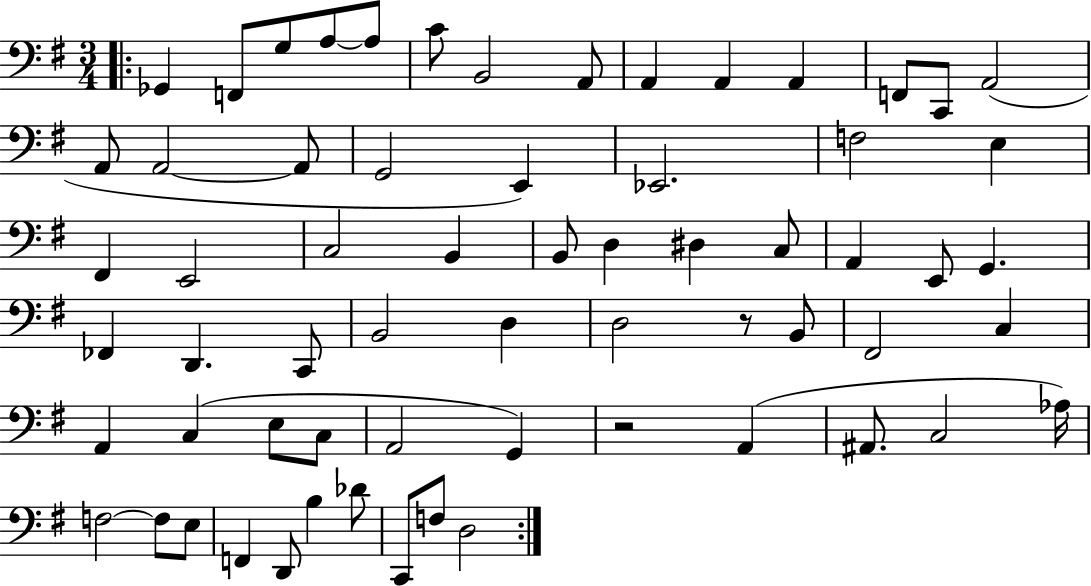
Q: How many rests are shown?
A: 2